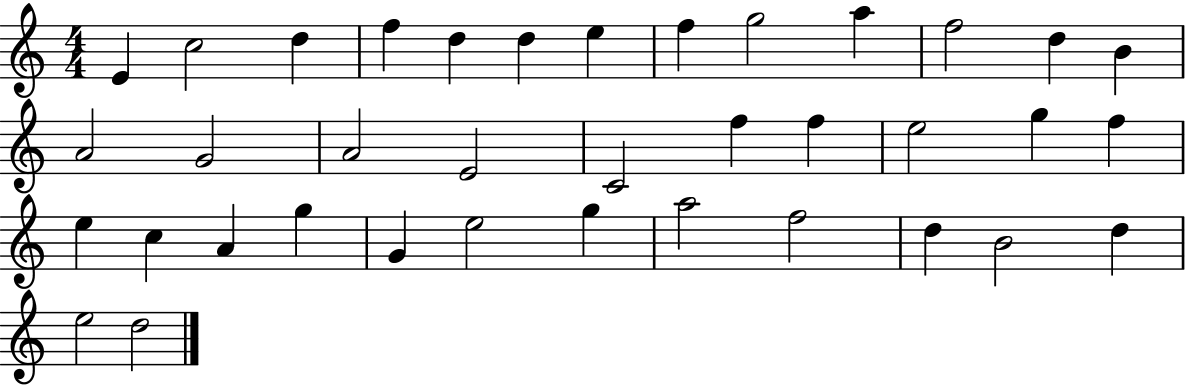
E4/q C5/h D5/q F5/q D5/q D5/q E5/q F5/q G5/h A5/q F5/h D5/q B4/q A4/h G4/h A4/h E4/h C4/h F5/q F5/q E5/h G5/q F5/q E5/q C5/q A4/q G5/q G4/q E5/h G5/q A5/h F5/h D5/q B4/h D5/q E5/h D5/h